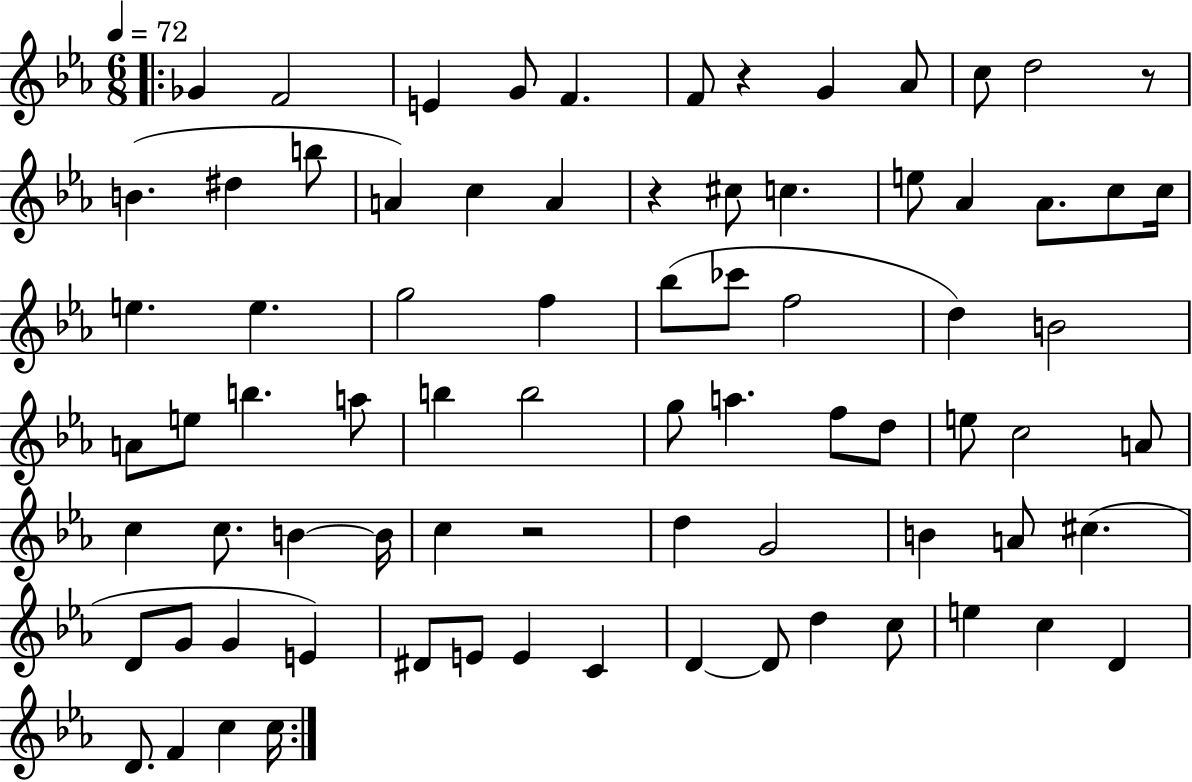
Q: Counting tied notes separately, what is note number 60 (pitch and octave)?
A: D#4